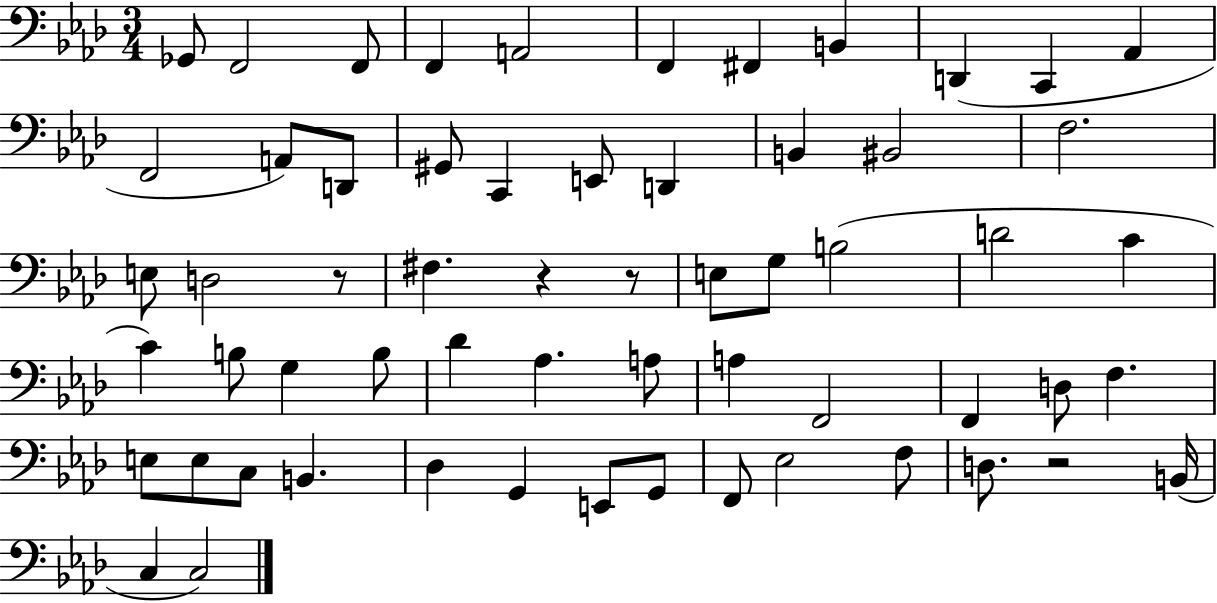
Gb2/e F2/h F2/e F2/q A2/h F2/q F#2/q B2/q D2/q C2/q Ab2/q F2/h A2/e D2/e G#2/e C2/q E2/e D2/q B2/q B#2/h F3/h. E3/e D3/h R/e F#3/q. R/q R/e E3/e G3/e B3/h D4/h C4/q C4/q B3/e G3/q B3/e Db4/q Ab3/q. A3/e A3/q F2/h F2/q D3/e F3/q. E3/e E3/e C3/e B2/q. Db3/q G2/q E2/e G2/e F2/e Eb3/h F3/e D3/e. R/h B2/s C3/q C3/h